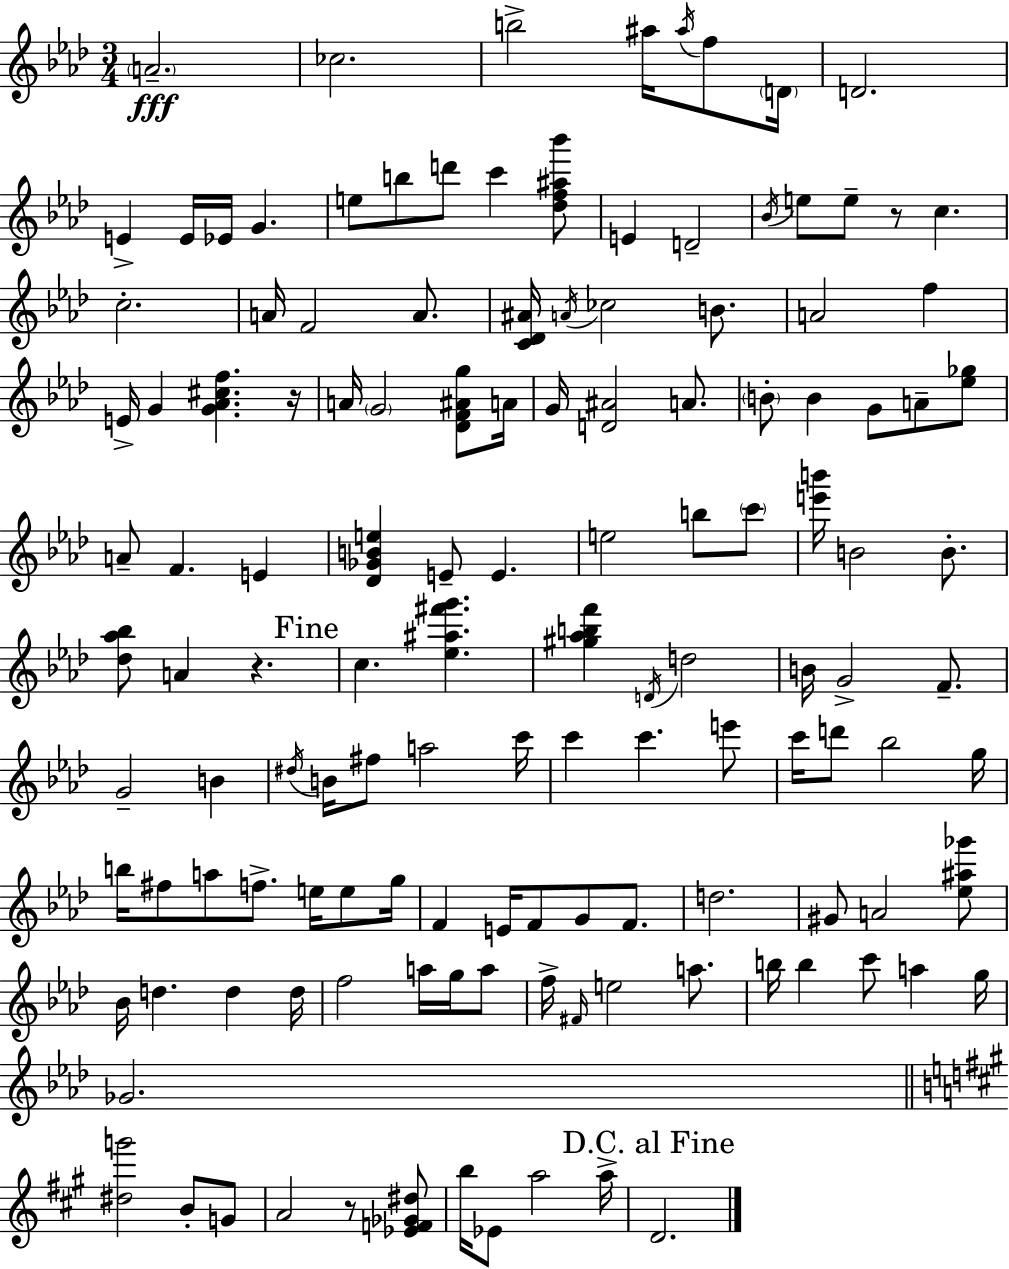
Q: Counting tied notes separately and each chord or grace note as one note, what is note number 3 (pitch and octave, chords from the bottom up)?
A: B5